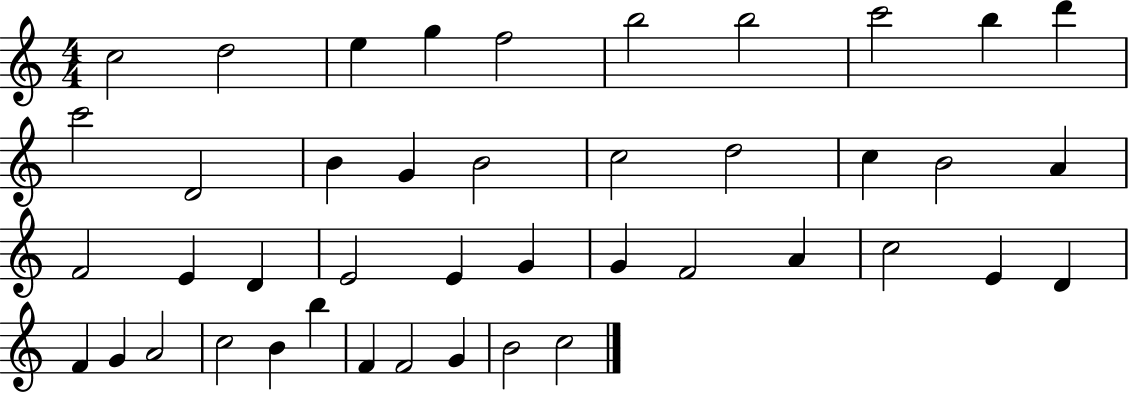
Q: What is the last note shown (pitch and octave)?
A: C5